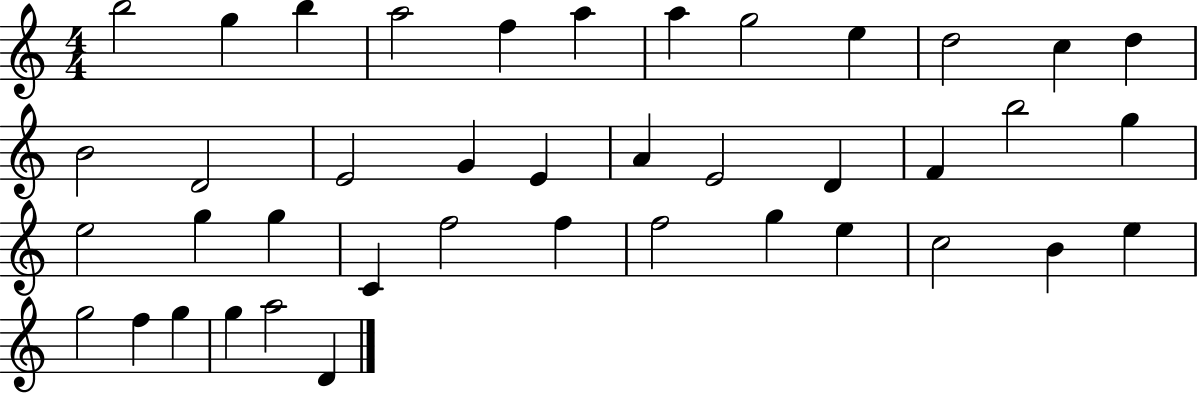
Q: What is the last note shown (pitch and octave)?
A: D4